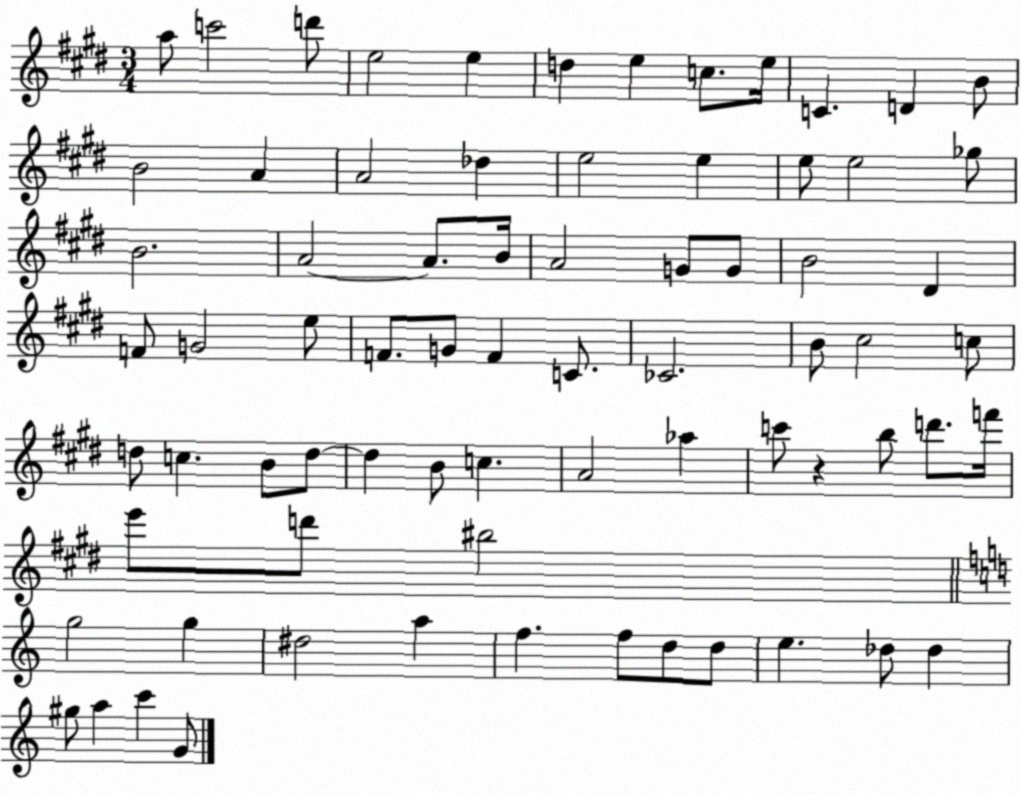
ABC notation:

X:1
T:
M:3/4
L:1/8
K:E
a =c'4 =d' | e4 e2 | =d2 e2 =c3/2 e/2 | =C3 =D2 B |
B4 A2 | A4 _d2 | e4 e2 | e e4 _g |
B6 | A4- A3/2 B/2 | A4 =G =G | B4 D2 |
=F =G4 e | =F3/2 =G =F2 =C3/2 | _C6 | B c4 =c |
=d =c3 B =d- | =d2 B =c3 | A4 _a2 | =c' z2 b =d'3/2 =f'/2 |
e' =d' ^b4 ||
K:C
g4 g2 | ^d4 a2 | f3 f d d | e3 _d _d2 |
^g a2 c'2 =G |]